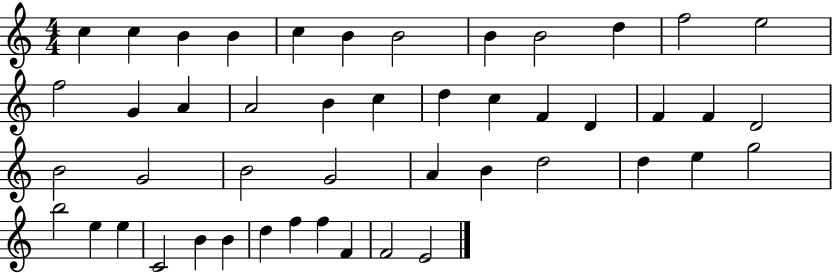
{
  \clef treble
  \numericTimeSignature
  \time 4/4
  \key c \major
  c''4 c''4 b'4 b'4 | c''4 b'4 b'2 | b'4 b'2 d''4 | f''2 e''2 | \break f''2 g'4 a'4 | a'2 b'4 c''4 | d''4 c''4 f'4 d'4 | f'4 f'4 d'2 | \break b'2 g'2 | b'2 g'2 | a'4 b'4 d''2 | d''4 e''4 g''2 | \break b''2 e''4 e''4 | c'2 b'4 b'4 | d''4 f''4 f''4 f'4 | f'2 e'2 | \break \bar "|."
}